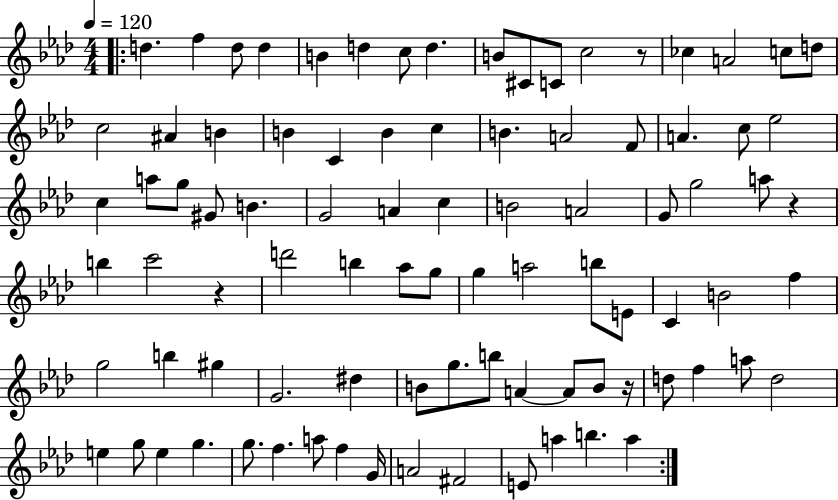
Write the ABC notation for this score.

X:1
T:
M:4/4
L:1/8
Q:1/4=120
K:Ab
|: =d3 f2 =d =d2 | =B2 =d2 c =d3 | =B ^C =C =c4 z | _c2 =A4 =c =d |
c4 ^A2 =B2 | =B2 C2 =B2 c2 | =B3 =A4 F | =A3 c e4 |
c2 =a g ^G =B3 | G4 =A2 c2 | =B4 =A4 | G g4 =a z2 |
=b2 c'4 z2 | =d'4 =b2 a g | g2 =a4 =b =E | C2 =B4 f2 |
g4 =b2 ^g2 | G6 ^d2 | =B g3/2 =b =A2- =A =B z/2 | =d f2 =a =d4 |
=e2 g =e2 g3 | g3/2 f3 =a f2 G/2 | =A4 ^F4 | =E =a2 =b3 =a2 :|